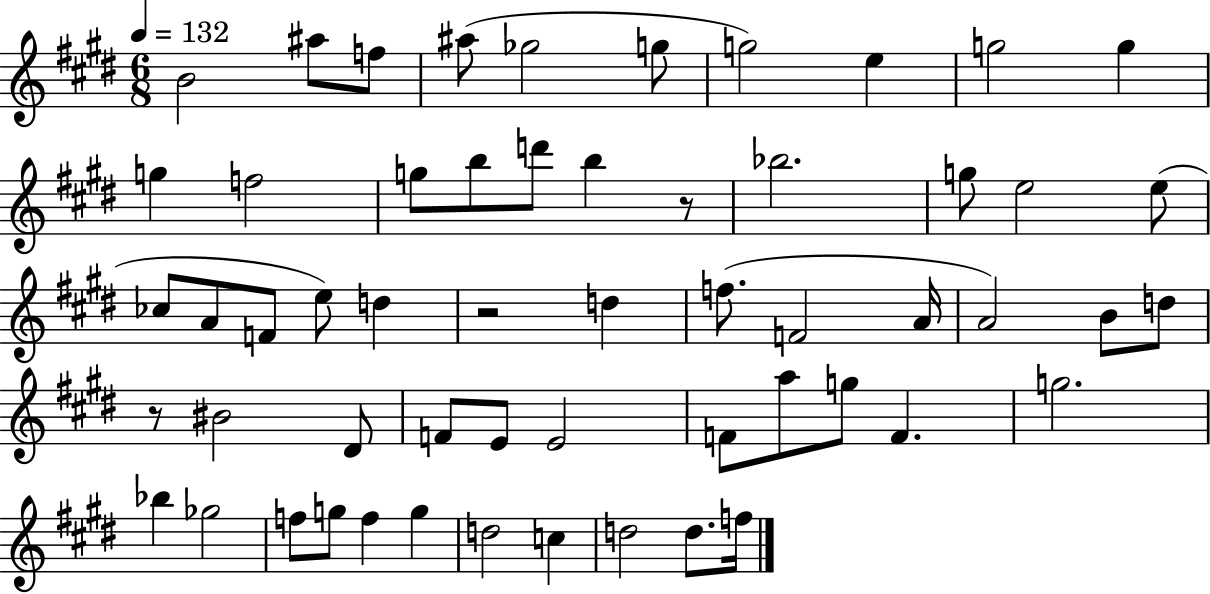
X:1
T:
M:6/8
L:1/8
Q:1/4=132
K:E
B4 ^a =f | (^a _g4 =g | =g4) e2 | =g4 =g2 |
=g2 =f4 | =g b =d' b2 z | _b6 | =g e4 (e |
_c A =F e) =d2 | z4 =d2 | (=f3/2 =F4 A/2 | A4) B =d |
z ^B4 D | =F E E4 | =F a =g =F3 | =g6 |
_b2 _g4 | =f =g =f2 =g2 | =d4 =c2 | =d4 =d3/2 =f/2 |]